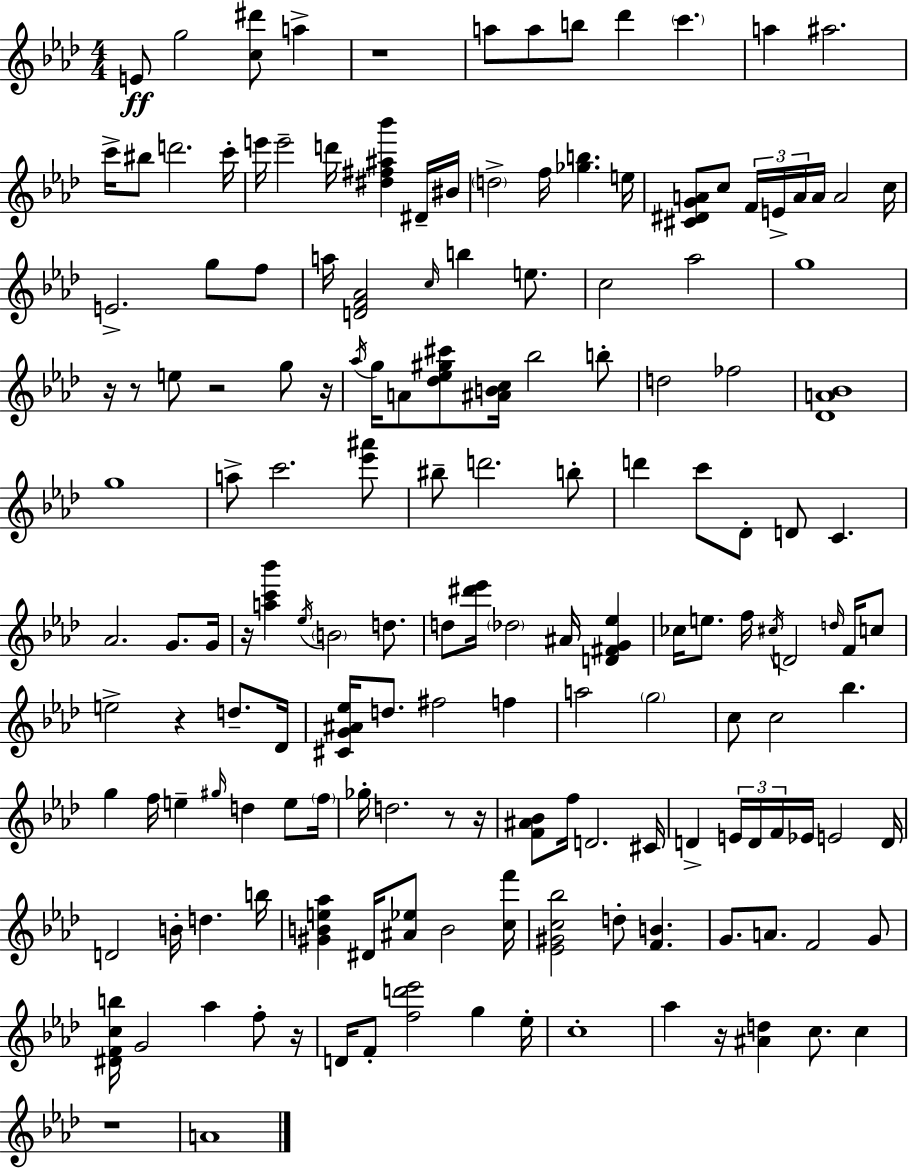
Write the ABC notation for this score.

X:1
T:
M:4/4
L:1/8
K:Ab
!ff!=E g4 [c^d'] !accent!=a2 | z8 | =a =a =b d'2 c'3 | =a2 ^a6 |
!accent!c'/2 ^b =d'6 .c'/2 | =e'/2 !tenuto!=e'4 =d'/2 [^d^f^ab']2 !tenuto!^D/2 ^B/2 | !accent!=d4 f/2 [_g=b]3 =e/2 | [^C^DG=A] =c (3F/2 !accent!=E/2 =A/2 =A/2 =A4 =c/2 |
!accent!=E6 g f | =a/2 [=DF_A]4 {c/2} =b2 =e3/2 | c4 a4 | g8 |
z/2 z =e z4 g z/2 | {/a/2} g/2 =A [de^g^c'] [^A=B=c]/2 _b4 .=b | =d4 _f4 | [D=AB]8 |
g8 | !accent!=a c'6 [e'^a'] | !tenuto!^b =d'6 .=b | =d'2 c' ._D =D C3 |
A6 G3/2 G/2 | z/2 [=ac'b']2 {/e/2} =B4 =d3/2 | =d [^d'e']/2 _d4 ^A/2 [=D^FGe]2 | _c/2 =e3/2 f/2 {/^c/2} =D4 {=d/2} F/2 =c |
!accent!=e4 z2 !tenuto!=d3/2 _D/2 | [^CG^Ae]/2 =d3/2 ^f4 =f2 | =a4 g4 | c c4 b3 |
g2 f/2 !tenuto!=e2 {^g/2} =d2 =e f/2 | ._g/2 =d6 z z/2 | [F^AB] f/2 =D6 ^C/2 | !accent!=D2 (3=E/2 =D/2 F/2 _E/2 =E4 =D/2 |
=D4 .=B/2 =d3 =b/2 | [^G=B=ea]2 ^D/2 [^A_e] =B4 [cf']/2 | [E^Gcb]4 .=d [F=B]3 | G3/2 =A3/2 F4 G |
[^DFc=b]/2 G4 a2 .f z/2 | =D/2 .F [f=d'e']4 g2 .e/2 | .c8 | a2 z/2 [^A=d]2 c3/2 c2 |
z8 | =A8 |]